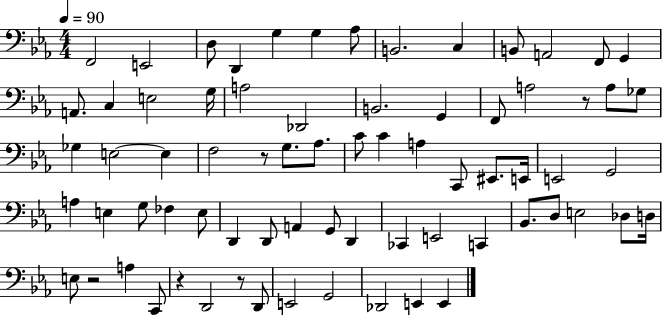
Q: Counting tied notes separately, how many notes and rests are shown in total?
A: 72